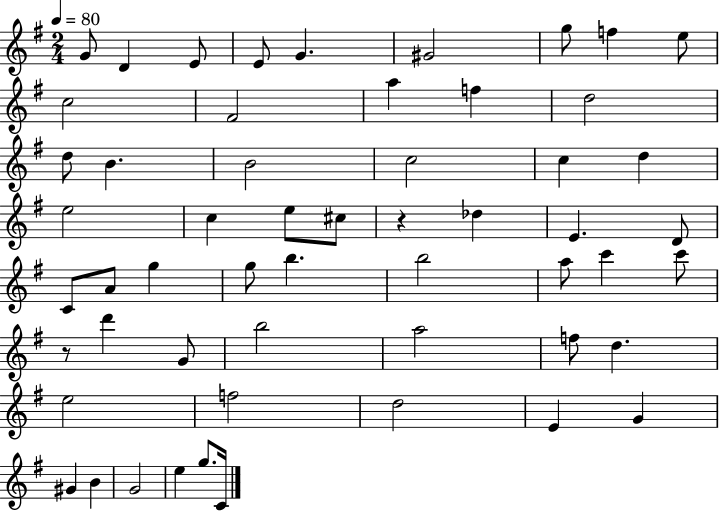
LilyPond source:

{
  \clef treble
  \numericTimeSignature
  \time 2/4
  \key g \major
  \tempo 4 = 80
  g'8 d'4 e'8 | e'8 g'4. | gis'2 | g''8 f''4 e''8 | \break c''2 | fis'2 | a''4 f''4 | d''2 | \break d''8 b'4. | b'2 | c''2 | c''4 d''4 | \break e''2 | c''4 e''8 cis''8 | r4 des''4 | e'4. d'8 | \break c'8 a'8 g''4 | g''8 b''4. | b''2 | a''8 c'''4 c'''8 | \break r8 d'''4 g'8 | b''2 | a''2 | f''8 d''4. | \break e''2 | f''2 | d''2 | e'4 g'4 | \break gis'4 b'4 | g'2 | e''4 g''8. c'16 | \bar "|."
}